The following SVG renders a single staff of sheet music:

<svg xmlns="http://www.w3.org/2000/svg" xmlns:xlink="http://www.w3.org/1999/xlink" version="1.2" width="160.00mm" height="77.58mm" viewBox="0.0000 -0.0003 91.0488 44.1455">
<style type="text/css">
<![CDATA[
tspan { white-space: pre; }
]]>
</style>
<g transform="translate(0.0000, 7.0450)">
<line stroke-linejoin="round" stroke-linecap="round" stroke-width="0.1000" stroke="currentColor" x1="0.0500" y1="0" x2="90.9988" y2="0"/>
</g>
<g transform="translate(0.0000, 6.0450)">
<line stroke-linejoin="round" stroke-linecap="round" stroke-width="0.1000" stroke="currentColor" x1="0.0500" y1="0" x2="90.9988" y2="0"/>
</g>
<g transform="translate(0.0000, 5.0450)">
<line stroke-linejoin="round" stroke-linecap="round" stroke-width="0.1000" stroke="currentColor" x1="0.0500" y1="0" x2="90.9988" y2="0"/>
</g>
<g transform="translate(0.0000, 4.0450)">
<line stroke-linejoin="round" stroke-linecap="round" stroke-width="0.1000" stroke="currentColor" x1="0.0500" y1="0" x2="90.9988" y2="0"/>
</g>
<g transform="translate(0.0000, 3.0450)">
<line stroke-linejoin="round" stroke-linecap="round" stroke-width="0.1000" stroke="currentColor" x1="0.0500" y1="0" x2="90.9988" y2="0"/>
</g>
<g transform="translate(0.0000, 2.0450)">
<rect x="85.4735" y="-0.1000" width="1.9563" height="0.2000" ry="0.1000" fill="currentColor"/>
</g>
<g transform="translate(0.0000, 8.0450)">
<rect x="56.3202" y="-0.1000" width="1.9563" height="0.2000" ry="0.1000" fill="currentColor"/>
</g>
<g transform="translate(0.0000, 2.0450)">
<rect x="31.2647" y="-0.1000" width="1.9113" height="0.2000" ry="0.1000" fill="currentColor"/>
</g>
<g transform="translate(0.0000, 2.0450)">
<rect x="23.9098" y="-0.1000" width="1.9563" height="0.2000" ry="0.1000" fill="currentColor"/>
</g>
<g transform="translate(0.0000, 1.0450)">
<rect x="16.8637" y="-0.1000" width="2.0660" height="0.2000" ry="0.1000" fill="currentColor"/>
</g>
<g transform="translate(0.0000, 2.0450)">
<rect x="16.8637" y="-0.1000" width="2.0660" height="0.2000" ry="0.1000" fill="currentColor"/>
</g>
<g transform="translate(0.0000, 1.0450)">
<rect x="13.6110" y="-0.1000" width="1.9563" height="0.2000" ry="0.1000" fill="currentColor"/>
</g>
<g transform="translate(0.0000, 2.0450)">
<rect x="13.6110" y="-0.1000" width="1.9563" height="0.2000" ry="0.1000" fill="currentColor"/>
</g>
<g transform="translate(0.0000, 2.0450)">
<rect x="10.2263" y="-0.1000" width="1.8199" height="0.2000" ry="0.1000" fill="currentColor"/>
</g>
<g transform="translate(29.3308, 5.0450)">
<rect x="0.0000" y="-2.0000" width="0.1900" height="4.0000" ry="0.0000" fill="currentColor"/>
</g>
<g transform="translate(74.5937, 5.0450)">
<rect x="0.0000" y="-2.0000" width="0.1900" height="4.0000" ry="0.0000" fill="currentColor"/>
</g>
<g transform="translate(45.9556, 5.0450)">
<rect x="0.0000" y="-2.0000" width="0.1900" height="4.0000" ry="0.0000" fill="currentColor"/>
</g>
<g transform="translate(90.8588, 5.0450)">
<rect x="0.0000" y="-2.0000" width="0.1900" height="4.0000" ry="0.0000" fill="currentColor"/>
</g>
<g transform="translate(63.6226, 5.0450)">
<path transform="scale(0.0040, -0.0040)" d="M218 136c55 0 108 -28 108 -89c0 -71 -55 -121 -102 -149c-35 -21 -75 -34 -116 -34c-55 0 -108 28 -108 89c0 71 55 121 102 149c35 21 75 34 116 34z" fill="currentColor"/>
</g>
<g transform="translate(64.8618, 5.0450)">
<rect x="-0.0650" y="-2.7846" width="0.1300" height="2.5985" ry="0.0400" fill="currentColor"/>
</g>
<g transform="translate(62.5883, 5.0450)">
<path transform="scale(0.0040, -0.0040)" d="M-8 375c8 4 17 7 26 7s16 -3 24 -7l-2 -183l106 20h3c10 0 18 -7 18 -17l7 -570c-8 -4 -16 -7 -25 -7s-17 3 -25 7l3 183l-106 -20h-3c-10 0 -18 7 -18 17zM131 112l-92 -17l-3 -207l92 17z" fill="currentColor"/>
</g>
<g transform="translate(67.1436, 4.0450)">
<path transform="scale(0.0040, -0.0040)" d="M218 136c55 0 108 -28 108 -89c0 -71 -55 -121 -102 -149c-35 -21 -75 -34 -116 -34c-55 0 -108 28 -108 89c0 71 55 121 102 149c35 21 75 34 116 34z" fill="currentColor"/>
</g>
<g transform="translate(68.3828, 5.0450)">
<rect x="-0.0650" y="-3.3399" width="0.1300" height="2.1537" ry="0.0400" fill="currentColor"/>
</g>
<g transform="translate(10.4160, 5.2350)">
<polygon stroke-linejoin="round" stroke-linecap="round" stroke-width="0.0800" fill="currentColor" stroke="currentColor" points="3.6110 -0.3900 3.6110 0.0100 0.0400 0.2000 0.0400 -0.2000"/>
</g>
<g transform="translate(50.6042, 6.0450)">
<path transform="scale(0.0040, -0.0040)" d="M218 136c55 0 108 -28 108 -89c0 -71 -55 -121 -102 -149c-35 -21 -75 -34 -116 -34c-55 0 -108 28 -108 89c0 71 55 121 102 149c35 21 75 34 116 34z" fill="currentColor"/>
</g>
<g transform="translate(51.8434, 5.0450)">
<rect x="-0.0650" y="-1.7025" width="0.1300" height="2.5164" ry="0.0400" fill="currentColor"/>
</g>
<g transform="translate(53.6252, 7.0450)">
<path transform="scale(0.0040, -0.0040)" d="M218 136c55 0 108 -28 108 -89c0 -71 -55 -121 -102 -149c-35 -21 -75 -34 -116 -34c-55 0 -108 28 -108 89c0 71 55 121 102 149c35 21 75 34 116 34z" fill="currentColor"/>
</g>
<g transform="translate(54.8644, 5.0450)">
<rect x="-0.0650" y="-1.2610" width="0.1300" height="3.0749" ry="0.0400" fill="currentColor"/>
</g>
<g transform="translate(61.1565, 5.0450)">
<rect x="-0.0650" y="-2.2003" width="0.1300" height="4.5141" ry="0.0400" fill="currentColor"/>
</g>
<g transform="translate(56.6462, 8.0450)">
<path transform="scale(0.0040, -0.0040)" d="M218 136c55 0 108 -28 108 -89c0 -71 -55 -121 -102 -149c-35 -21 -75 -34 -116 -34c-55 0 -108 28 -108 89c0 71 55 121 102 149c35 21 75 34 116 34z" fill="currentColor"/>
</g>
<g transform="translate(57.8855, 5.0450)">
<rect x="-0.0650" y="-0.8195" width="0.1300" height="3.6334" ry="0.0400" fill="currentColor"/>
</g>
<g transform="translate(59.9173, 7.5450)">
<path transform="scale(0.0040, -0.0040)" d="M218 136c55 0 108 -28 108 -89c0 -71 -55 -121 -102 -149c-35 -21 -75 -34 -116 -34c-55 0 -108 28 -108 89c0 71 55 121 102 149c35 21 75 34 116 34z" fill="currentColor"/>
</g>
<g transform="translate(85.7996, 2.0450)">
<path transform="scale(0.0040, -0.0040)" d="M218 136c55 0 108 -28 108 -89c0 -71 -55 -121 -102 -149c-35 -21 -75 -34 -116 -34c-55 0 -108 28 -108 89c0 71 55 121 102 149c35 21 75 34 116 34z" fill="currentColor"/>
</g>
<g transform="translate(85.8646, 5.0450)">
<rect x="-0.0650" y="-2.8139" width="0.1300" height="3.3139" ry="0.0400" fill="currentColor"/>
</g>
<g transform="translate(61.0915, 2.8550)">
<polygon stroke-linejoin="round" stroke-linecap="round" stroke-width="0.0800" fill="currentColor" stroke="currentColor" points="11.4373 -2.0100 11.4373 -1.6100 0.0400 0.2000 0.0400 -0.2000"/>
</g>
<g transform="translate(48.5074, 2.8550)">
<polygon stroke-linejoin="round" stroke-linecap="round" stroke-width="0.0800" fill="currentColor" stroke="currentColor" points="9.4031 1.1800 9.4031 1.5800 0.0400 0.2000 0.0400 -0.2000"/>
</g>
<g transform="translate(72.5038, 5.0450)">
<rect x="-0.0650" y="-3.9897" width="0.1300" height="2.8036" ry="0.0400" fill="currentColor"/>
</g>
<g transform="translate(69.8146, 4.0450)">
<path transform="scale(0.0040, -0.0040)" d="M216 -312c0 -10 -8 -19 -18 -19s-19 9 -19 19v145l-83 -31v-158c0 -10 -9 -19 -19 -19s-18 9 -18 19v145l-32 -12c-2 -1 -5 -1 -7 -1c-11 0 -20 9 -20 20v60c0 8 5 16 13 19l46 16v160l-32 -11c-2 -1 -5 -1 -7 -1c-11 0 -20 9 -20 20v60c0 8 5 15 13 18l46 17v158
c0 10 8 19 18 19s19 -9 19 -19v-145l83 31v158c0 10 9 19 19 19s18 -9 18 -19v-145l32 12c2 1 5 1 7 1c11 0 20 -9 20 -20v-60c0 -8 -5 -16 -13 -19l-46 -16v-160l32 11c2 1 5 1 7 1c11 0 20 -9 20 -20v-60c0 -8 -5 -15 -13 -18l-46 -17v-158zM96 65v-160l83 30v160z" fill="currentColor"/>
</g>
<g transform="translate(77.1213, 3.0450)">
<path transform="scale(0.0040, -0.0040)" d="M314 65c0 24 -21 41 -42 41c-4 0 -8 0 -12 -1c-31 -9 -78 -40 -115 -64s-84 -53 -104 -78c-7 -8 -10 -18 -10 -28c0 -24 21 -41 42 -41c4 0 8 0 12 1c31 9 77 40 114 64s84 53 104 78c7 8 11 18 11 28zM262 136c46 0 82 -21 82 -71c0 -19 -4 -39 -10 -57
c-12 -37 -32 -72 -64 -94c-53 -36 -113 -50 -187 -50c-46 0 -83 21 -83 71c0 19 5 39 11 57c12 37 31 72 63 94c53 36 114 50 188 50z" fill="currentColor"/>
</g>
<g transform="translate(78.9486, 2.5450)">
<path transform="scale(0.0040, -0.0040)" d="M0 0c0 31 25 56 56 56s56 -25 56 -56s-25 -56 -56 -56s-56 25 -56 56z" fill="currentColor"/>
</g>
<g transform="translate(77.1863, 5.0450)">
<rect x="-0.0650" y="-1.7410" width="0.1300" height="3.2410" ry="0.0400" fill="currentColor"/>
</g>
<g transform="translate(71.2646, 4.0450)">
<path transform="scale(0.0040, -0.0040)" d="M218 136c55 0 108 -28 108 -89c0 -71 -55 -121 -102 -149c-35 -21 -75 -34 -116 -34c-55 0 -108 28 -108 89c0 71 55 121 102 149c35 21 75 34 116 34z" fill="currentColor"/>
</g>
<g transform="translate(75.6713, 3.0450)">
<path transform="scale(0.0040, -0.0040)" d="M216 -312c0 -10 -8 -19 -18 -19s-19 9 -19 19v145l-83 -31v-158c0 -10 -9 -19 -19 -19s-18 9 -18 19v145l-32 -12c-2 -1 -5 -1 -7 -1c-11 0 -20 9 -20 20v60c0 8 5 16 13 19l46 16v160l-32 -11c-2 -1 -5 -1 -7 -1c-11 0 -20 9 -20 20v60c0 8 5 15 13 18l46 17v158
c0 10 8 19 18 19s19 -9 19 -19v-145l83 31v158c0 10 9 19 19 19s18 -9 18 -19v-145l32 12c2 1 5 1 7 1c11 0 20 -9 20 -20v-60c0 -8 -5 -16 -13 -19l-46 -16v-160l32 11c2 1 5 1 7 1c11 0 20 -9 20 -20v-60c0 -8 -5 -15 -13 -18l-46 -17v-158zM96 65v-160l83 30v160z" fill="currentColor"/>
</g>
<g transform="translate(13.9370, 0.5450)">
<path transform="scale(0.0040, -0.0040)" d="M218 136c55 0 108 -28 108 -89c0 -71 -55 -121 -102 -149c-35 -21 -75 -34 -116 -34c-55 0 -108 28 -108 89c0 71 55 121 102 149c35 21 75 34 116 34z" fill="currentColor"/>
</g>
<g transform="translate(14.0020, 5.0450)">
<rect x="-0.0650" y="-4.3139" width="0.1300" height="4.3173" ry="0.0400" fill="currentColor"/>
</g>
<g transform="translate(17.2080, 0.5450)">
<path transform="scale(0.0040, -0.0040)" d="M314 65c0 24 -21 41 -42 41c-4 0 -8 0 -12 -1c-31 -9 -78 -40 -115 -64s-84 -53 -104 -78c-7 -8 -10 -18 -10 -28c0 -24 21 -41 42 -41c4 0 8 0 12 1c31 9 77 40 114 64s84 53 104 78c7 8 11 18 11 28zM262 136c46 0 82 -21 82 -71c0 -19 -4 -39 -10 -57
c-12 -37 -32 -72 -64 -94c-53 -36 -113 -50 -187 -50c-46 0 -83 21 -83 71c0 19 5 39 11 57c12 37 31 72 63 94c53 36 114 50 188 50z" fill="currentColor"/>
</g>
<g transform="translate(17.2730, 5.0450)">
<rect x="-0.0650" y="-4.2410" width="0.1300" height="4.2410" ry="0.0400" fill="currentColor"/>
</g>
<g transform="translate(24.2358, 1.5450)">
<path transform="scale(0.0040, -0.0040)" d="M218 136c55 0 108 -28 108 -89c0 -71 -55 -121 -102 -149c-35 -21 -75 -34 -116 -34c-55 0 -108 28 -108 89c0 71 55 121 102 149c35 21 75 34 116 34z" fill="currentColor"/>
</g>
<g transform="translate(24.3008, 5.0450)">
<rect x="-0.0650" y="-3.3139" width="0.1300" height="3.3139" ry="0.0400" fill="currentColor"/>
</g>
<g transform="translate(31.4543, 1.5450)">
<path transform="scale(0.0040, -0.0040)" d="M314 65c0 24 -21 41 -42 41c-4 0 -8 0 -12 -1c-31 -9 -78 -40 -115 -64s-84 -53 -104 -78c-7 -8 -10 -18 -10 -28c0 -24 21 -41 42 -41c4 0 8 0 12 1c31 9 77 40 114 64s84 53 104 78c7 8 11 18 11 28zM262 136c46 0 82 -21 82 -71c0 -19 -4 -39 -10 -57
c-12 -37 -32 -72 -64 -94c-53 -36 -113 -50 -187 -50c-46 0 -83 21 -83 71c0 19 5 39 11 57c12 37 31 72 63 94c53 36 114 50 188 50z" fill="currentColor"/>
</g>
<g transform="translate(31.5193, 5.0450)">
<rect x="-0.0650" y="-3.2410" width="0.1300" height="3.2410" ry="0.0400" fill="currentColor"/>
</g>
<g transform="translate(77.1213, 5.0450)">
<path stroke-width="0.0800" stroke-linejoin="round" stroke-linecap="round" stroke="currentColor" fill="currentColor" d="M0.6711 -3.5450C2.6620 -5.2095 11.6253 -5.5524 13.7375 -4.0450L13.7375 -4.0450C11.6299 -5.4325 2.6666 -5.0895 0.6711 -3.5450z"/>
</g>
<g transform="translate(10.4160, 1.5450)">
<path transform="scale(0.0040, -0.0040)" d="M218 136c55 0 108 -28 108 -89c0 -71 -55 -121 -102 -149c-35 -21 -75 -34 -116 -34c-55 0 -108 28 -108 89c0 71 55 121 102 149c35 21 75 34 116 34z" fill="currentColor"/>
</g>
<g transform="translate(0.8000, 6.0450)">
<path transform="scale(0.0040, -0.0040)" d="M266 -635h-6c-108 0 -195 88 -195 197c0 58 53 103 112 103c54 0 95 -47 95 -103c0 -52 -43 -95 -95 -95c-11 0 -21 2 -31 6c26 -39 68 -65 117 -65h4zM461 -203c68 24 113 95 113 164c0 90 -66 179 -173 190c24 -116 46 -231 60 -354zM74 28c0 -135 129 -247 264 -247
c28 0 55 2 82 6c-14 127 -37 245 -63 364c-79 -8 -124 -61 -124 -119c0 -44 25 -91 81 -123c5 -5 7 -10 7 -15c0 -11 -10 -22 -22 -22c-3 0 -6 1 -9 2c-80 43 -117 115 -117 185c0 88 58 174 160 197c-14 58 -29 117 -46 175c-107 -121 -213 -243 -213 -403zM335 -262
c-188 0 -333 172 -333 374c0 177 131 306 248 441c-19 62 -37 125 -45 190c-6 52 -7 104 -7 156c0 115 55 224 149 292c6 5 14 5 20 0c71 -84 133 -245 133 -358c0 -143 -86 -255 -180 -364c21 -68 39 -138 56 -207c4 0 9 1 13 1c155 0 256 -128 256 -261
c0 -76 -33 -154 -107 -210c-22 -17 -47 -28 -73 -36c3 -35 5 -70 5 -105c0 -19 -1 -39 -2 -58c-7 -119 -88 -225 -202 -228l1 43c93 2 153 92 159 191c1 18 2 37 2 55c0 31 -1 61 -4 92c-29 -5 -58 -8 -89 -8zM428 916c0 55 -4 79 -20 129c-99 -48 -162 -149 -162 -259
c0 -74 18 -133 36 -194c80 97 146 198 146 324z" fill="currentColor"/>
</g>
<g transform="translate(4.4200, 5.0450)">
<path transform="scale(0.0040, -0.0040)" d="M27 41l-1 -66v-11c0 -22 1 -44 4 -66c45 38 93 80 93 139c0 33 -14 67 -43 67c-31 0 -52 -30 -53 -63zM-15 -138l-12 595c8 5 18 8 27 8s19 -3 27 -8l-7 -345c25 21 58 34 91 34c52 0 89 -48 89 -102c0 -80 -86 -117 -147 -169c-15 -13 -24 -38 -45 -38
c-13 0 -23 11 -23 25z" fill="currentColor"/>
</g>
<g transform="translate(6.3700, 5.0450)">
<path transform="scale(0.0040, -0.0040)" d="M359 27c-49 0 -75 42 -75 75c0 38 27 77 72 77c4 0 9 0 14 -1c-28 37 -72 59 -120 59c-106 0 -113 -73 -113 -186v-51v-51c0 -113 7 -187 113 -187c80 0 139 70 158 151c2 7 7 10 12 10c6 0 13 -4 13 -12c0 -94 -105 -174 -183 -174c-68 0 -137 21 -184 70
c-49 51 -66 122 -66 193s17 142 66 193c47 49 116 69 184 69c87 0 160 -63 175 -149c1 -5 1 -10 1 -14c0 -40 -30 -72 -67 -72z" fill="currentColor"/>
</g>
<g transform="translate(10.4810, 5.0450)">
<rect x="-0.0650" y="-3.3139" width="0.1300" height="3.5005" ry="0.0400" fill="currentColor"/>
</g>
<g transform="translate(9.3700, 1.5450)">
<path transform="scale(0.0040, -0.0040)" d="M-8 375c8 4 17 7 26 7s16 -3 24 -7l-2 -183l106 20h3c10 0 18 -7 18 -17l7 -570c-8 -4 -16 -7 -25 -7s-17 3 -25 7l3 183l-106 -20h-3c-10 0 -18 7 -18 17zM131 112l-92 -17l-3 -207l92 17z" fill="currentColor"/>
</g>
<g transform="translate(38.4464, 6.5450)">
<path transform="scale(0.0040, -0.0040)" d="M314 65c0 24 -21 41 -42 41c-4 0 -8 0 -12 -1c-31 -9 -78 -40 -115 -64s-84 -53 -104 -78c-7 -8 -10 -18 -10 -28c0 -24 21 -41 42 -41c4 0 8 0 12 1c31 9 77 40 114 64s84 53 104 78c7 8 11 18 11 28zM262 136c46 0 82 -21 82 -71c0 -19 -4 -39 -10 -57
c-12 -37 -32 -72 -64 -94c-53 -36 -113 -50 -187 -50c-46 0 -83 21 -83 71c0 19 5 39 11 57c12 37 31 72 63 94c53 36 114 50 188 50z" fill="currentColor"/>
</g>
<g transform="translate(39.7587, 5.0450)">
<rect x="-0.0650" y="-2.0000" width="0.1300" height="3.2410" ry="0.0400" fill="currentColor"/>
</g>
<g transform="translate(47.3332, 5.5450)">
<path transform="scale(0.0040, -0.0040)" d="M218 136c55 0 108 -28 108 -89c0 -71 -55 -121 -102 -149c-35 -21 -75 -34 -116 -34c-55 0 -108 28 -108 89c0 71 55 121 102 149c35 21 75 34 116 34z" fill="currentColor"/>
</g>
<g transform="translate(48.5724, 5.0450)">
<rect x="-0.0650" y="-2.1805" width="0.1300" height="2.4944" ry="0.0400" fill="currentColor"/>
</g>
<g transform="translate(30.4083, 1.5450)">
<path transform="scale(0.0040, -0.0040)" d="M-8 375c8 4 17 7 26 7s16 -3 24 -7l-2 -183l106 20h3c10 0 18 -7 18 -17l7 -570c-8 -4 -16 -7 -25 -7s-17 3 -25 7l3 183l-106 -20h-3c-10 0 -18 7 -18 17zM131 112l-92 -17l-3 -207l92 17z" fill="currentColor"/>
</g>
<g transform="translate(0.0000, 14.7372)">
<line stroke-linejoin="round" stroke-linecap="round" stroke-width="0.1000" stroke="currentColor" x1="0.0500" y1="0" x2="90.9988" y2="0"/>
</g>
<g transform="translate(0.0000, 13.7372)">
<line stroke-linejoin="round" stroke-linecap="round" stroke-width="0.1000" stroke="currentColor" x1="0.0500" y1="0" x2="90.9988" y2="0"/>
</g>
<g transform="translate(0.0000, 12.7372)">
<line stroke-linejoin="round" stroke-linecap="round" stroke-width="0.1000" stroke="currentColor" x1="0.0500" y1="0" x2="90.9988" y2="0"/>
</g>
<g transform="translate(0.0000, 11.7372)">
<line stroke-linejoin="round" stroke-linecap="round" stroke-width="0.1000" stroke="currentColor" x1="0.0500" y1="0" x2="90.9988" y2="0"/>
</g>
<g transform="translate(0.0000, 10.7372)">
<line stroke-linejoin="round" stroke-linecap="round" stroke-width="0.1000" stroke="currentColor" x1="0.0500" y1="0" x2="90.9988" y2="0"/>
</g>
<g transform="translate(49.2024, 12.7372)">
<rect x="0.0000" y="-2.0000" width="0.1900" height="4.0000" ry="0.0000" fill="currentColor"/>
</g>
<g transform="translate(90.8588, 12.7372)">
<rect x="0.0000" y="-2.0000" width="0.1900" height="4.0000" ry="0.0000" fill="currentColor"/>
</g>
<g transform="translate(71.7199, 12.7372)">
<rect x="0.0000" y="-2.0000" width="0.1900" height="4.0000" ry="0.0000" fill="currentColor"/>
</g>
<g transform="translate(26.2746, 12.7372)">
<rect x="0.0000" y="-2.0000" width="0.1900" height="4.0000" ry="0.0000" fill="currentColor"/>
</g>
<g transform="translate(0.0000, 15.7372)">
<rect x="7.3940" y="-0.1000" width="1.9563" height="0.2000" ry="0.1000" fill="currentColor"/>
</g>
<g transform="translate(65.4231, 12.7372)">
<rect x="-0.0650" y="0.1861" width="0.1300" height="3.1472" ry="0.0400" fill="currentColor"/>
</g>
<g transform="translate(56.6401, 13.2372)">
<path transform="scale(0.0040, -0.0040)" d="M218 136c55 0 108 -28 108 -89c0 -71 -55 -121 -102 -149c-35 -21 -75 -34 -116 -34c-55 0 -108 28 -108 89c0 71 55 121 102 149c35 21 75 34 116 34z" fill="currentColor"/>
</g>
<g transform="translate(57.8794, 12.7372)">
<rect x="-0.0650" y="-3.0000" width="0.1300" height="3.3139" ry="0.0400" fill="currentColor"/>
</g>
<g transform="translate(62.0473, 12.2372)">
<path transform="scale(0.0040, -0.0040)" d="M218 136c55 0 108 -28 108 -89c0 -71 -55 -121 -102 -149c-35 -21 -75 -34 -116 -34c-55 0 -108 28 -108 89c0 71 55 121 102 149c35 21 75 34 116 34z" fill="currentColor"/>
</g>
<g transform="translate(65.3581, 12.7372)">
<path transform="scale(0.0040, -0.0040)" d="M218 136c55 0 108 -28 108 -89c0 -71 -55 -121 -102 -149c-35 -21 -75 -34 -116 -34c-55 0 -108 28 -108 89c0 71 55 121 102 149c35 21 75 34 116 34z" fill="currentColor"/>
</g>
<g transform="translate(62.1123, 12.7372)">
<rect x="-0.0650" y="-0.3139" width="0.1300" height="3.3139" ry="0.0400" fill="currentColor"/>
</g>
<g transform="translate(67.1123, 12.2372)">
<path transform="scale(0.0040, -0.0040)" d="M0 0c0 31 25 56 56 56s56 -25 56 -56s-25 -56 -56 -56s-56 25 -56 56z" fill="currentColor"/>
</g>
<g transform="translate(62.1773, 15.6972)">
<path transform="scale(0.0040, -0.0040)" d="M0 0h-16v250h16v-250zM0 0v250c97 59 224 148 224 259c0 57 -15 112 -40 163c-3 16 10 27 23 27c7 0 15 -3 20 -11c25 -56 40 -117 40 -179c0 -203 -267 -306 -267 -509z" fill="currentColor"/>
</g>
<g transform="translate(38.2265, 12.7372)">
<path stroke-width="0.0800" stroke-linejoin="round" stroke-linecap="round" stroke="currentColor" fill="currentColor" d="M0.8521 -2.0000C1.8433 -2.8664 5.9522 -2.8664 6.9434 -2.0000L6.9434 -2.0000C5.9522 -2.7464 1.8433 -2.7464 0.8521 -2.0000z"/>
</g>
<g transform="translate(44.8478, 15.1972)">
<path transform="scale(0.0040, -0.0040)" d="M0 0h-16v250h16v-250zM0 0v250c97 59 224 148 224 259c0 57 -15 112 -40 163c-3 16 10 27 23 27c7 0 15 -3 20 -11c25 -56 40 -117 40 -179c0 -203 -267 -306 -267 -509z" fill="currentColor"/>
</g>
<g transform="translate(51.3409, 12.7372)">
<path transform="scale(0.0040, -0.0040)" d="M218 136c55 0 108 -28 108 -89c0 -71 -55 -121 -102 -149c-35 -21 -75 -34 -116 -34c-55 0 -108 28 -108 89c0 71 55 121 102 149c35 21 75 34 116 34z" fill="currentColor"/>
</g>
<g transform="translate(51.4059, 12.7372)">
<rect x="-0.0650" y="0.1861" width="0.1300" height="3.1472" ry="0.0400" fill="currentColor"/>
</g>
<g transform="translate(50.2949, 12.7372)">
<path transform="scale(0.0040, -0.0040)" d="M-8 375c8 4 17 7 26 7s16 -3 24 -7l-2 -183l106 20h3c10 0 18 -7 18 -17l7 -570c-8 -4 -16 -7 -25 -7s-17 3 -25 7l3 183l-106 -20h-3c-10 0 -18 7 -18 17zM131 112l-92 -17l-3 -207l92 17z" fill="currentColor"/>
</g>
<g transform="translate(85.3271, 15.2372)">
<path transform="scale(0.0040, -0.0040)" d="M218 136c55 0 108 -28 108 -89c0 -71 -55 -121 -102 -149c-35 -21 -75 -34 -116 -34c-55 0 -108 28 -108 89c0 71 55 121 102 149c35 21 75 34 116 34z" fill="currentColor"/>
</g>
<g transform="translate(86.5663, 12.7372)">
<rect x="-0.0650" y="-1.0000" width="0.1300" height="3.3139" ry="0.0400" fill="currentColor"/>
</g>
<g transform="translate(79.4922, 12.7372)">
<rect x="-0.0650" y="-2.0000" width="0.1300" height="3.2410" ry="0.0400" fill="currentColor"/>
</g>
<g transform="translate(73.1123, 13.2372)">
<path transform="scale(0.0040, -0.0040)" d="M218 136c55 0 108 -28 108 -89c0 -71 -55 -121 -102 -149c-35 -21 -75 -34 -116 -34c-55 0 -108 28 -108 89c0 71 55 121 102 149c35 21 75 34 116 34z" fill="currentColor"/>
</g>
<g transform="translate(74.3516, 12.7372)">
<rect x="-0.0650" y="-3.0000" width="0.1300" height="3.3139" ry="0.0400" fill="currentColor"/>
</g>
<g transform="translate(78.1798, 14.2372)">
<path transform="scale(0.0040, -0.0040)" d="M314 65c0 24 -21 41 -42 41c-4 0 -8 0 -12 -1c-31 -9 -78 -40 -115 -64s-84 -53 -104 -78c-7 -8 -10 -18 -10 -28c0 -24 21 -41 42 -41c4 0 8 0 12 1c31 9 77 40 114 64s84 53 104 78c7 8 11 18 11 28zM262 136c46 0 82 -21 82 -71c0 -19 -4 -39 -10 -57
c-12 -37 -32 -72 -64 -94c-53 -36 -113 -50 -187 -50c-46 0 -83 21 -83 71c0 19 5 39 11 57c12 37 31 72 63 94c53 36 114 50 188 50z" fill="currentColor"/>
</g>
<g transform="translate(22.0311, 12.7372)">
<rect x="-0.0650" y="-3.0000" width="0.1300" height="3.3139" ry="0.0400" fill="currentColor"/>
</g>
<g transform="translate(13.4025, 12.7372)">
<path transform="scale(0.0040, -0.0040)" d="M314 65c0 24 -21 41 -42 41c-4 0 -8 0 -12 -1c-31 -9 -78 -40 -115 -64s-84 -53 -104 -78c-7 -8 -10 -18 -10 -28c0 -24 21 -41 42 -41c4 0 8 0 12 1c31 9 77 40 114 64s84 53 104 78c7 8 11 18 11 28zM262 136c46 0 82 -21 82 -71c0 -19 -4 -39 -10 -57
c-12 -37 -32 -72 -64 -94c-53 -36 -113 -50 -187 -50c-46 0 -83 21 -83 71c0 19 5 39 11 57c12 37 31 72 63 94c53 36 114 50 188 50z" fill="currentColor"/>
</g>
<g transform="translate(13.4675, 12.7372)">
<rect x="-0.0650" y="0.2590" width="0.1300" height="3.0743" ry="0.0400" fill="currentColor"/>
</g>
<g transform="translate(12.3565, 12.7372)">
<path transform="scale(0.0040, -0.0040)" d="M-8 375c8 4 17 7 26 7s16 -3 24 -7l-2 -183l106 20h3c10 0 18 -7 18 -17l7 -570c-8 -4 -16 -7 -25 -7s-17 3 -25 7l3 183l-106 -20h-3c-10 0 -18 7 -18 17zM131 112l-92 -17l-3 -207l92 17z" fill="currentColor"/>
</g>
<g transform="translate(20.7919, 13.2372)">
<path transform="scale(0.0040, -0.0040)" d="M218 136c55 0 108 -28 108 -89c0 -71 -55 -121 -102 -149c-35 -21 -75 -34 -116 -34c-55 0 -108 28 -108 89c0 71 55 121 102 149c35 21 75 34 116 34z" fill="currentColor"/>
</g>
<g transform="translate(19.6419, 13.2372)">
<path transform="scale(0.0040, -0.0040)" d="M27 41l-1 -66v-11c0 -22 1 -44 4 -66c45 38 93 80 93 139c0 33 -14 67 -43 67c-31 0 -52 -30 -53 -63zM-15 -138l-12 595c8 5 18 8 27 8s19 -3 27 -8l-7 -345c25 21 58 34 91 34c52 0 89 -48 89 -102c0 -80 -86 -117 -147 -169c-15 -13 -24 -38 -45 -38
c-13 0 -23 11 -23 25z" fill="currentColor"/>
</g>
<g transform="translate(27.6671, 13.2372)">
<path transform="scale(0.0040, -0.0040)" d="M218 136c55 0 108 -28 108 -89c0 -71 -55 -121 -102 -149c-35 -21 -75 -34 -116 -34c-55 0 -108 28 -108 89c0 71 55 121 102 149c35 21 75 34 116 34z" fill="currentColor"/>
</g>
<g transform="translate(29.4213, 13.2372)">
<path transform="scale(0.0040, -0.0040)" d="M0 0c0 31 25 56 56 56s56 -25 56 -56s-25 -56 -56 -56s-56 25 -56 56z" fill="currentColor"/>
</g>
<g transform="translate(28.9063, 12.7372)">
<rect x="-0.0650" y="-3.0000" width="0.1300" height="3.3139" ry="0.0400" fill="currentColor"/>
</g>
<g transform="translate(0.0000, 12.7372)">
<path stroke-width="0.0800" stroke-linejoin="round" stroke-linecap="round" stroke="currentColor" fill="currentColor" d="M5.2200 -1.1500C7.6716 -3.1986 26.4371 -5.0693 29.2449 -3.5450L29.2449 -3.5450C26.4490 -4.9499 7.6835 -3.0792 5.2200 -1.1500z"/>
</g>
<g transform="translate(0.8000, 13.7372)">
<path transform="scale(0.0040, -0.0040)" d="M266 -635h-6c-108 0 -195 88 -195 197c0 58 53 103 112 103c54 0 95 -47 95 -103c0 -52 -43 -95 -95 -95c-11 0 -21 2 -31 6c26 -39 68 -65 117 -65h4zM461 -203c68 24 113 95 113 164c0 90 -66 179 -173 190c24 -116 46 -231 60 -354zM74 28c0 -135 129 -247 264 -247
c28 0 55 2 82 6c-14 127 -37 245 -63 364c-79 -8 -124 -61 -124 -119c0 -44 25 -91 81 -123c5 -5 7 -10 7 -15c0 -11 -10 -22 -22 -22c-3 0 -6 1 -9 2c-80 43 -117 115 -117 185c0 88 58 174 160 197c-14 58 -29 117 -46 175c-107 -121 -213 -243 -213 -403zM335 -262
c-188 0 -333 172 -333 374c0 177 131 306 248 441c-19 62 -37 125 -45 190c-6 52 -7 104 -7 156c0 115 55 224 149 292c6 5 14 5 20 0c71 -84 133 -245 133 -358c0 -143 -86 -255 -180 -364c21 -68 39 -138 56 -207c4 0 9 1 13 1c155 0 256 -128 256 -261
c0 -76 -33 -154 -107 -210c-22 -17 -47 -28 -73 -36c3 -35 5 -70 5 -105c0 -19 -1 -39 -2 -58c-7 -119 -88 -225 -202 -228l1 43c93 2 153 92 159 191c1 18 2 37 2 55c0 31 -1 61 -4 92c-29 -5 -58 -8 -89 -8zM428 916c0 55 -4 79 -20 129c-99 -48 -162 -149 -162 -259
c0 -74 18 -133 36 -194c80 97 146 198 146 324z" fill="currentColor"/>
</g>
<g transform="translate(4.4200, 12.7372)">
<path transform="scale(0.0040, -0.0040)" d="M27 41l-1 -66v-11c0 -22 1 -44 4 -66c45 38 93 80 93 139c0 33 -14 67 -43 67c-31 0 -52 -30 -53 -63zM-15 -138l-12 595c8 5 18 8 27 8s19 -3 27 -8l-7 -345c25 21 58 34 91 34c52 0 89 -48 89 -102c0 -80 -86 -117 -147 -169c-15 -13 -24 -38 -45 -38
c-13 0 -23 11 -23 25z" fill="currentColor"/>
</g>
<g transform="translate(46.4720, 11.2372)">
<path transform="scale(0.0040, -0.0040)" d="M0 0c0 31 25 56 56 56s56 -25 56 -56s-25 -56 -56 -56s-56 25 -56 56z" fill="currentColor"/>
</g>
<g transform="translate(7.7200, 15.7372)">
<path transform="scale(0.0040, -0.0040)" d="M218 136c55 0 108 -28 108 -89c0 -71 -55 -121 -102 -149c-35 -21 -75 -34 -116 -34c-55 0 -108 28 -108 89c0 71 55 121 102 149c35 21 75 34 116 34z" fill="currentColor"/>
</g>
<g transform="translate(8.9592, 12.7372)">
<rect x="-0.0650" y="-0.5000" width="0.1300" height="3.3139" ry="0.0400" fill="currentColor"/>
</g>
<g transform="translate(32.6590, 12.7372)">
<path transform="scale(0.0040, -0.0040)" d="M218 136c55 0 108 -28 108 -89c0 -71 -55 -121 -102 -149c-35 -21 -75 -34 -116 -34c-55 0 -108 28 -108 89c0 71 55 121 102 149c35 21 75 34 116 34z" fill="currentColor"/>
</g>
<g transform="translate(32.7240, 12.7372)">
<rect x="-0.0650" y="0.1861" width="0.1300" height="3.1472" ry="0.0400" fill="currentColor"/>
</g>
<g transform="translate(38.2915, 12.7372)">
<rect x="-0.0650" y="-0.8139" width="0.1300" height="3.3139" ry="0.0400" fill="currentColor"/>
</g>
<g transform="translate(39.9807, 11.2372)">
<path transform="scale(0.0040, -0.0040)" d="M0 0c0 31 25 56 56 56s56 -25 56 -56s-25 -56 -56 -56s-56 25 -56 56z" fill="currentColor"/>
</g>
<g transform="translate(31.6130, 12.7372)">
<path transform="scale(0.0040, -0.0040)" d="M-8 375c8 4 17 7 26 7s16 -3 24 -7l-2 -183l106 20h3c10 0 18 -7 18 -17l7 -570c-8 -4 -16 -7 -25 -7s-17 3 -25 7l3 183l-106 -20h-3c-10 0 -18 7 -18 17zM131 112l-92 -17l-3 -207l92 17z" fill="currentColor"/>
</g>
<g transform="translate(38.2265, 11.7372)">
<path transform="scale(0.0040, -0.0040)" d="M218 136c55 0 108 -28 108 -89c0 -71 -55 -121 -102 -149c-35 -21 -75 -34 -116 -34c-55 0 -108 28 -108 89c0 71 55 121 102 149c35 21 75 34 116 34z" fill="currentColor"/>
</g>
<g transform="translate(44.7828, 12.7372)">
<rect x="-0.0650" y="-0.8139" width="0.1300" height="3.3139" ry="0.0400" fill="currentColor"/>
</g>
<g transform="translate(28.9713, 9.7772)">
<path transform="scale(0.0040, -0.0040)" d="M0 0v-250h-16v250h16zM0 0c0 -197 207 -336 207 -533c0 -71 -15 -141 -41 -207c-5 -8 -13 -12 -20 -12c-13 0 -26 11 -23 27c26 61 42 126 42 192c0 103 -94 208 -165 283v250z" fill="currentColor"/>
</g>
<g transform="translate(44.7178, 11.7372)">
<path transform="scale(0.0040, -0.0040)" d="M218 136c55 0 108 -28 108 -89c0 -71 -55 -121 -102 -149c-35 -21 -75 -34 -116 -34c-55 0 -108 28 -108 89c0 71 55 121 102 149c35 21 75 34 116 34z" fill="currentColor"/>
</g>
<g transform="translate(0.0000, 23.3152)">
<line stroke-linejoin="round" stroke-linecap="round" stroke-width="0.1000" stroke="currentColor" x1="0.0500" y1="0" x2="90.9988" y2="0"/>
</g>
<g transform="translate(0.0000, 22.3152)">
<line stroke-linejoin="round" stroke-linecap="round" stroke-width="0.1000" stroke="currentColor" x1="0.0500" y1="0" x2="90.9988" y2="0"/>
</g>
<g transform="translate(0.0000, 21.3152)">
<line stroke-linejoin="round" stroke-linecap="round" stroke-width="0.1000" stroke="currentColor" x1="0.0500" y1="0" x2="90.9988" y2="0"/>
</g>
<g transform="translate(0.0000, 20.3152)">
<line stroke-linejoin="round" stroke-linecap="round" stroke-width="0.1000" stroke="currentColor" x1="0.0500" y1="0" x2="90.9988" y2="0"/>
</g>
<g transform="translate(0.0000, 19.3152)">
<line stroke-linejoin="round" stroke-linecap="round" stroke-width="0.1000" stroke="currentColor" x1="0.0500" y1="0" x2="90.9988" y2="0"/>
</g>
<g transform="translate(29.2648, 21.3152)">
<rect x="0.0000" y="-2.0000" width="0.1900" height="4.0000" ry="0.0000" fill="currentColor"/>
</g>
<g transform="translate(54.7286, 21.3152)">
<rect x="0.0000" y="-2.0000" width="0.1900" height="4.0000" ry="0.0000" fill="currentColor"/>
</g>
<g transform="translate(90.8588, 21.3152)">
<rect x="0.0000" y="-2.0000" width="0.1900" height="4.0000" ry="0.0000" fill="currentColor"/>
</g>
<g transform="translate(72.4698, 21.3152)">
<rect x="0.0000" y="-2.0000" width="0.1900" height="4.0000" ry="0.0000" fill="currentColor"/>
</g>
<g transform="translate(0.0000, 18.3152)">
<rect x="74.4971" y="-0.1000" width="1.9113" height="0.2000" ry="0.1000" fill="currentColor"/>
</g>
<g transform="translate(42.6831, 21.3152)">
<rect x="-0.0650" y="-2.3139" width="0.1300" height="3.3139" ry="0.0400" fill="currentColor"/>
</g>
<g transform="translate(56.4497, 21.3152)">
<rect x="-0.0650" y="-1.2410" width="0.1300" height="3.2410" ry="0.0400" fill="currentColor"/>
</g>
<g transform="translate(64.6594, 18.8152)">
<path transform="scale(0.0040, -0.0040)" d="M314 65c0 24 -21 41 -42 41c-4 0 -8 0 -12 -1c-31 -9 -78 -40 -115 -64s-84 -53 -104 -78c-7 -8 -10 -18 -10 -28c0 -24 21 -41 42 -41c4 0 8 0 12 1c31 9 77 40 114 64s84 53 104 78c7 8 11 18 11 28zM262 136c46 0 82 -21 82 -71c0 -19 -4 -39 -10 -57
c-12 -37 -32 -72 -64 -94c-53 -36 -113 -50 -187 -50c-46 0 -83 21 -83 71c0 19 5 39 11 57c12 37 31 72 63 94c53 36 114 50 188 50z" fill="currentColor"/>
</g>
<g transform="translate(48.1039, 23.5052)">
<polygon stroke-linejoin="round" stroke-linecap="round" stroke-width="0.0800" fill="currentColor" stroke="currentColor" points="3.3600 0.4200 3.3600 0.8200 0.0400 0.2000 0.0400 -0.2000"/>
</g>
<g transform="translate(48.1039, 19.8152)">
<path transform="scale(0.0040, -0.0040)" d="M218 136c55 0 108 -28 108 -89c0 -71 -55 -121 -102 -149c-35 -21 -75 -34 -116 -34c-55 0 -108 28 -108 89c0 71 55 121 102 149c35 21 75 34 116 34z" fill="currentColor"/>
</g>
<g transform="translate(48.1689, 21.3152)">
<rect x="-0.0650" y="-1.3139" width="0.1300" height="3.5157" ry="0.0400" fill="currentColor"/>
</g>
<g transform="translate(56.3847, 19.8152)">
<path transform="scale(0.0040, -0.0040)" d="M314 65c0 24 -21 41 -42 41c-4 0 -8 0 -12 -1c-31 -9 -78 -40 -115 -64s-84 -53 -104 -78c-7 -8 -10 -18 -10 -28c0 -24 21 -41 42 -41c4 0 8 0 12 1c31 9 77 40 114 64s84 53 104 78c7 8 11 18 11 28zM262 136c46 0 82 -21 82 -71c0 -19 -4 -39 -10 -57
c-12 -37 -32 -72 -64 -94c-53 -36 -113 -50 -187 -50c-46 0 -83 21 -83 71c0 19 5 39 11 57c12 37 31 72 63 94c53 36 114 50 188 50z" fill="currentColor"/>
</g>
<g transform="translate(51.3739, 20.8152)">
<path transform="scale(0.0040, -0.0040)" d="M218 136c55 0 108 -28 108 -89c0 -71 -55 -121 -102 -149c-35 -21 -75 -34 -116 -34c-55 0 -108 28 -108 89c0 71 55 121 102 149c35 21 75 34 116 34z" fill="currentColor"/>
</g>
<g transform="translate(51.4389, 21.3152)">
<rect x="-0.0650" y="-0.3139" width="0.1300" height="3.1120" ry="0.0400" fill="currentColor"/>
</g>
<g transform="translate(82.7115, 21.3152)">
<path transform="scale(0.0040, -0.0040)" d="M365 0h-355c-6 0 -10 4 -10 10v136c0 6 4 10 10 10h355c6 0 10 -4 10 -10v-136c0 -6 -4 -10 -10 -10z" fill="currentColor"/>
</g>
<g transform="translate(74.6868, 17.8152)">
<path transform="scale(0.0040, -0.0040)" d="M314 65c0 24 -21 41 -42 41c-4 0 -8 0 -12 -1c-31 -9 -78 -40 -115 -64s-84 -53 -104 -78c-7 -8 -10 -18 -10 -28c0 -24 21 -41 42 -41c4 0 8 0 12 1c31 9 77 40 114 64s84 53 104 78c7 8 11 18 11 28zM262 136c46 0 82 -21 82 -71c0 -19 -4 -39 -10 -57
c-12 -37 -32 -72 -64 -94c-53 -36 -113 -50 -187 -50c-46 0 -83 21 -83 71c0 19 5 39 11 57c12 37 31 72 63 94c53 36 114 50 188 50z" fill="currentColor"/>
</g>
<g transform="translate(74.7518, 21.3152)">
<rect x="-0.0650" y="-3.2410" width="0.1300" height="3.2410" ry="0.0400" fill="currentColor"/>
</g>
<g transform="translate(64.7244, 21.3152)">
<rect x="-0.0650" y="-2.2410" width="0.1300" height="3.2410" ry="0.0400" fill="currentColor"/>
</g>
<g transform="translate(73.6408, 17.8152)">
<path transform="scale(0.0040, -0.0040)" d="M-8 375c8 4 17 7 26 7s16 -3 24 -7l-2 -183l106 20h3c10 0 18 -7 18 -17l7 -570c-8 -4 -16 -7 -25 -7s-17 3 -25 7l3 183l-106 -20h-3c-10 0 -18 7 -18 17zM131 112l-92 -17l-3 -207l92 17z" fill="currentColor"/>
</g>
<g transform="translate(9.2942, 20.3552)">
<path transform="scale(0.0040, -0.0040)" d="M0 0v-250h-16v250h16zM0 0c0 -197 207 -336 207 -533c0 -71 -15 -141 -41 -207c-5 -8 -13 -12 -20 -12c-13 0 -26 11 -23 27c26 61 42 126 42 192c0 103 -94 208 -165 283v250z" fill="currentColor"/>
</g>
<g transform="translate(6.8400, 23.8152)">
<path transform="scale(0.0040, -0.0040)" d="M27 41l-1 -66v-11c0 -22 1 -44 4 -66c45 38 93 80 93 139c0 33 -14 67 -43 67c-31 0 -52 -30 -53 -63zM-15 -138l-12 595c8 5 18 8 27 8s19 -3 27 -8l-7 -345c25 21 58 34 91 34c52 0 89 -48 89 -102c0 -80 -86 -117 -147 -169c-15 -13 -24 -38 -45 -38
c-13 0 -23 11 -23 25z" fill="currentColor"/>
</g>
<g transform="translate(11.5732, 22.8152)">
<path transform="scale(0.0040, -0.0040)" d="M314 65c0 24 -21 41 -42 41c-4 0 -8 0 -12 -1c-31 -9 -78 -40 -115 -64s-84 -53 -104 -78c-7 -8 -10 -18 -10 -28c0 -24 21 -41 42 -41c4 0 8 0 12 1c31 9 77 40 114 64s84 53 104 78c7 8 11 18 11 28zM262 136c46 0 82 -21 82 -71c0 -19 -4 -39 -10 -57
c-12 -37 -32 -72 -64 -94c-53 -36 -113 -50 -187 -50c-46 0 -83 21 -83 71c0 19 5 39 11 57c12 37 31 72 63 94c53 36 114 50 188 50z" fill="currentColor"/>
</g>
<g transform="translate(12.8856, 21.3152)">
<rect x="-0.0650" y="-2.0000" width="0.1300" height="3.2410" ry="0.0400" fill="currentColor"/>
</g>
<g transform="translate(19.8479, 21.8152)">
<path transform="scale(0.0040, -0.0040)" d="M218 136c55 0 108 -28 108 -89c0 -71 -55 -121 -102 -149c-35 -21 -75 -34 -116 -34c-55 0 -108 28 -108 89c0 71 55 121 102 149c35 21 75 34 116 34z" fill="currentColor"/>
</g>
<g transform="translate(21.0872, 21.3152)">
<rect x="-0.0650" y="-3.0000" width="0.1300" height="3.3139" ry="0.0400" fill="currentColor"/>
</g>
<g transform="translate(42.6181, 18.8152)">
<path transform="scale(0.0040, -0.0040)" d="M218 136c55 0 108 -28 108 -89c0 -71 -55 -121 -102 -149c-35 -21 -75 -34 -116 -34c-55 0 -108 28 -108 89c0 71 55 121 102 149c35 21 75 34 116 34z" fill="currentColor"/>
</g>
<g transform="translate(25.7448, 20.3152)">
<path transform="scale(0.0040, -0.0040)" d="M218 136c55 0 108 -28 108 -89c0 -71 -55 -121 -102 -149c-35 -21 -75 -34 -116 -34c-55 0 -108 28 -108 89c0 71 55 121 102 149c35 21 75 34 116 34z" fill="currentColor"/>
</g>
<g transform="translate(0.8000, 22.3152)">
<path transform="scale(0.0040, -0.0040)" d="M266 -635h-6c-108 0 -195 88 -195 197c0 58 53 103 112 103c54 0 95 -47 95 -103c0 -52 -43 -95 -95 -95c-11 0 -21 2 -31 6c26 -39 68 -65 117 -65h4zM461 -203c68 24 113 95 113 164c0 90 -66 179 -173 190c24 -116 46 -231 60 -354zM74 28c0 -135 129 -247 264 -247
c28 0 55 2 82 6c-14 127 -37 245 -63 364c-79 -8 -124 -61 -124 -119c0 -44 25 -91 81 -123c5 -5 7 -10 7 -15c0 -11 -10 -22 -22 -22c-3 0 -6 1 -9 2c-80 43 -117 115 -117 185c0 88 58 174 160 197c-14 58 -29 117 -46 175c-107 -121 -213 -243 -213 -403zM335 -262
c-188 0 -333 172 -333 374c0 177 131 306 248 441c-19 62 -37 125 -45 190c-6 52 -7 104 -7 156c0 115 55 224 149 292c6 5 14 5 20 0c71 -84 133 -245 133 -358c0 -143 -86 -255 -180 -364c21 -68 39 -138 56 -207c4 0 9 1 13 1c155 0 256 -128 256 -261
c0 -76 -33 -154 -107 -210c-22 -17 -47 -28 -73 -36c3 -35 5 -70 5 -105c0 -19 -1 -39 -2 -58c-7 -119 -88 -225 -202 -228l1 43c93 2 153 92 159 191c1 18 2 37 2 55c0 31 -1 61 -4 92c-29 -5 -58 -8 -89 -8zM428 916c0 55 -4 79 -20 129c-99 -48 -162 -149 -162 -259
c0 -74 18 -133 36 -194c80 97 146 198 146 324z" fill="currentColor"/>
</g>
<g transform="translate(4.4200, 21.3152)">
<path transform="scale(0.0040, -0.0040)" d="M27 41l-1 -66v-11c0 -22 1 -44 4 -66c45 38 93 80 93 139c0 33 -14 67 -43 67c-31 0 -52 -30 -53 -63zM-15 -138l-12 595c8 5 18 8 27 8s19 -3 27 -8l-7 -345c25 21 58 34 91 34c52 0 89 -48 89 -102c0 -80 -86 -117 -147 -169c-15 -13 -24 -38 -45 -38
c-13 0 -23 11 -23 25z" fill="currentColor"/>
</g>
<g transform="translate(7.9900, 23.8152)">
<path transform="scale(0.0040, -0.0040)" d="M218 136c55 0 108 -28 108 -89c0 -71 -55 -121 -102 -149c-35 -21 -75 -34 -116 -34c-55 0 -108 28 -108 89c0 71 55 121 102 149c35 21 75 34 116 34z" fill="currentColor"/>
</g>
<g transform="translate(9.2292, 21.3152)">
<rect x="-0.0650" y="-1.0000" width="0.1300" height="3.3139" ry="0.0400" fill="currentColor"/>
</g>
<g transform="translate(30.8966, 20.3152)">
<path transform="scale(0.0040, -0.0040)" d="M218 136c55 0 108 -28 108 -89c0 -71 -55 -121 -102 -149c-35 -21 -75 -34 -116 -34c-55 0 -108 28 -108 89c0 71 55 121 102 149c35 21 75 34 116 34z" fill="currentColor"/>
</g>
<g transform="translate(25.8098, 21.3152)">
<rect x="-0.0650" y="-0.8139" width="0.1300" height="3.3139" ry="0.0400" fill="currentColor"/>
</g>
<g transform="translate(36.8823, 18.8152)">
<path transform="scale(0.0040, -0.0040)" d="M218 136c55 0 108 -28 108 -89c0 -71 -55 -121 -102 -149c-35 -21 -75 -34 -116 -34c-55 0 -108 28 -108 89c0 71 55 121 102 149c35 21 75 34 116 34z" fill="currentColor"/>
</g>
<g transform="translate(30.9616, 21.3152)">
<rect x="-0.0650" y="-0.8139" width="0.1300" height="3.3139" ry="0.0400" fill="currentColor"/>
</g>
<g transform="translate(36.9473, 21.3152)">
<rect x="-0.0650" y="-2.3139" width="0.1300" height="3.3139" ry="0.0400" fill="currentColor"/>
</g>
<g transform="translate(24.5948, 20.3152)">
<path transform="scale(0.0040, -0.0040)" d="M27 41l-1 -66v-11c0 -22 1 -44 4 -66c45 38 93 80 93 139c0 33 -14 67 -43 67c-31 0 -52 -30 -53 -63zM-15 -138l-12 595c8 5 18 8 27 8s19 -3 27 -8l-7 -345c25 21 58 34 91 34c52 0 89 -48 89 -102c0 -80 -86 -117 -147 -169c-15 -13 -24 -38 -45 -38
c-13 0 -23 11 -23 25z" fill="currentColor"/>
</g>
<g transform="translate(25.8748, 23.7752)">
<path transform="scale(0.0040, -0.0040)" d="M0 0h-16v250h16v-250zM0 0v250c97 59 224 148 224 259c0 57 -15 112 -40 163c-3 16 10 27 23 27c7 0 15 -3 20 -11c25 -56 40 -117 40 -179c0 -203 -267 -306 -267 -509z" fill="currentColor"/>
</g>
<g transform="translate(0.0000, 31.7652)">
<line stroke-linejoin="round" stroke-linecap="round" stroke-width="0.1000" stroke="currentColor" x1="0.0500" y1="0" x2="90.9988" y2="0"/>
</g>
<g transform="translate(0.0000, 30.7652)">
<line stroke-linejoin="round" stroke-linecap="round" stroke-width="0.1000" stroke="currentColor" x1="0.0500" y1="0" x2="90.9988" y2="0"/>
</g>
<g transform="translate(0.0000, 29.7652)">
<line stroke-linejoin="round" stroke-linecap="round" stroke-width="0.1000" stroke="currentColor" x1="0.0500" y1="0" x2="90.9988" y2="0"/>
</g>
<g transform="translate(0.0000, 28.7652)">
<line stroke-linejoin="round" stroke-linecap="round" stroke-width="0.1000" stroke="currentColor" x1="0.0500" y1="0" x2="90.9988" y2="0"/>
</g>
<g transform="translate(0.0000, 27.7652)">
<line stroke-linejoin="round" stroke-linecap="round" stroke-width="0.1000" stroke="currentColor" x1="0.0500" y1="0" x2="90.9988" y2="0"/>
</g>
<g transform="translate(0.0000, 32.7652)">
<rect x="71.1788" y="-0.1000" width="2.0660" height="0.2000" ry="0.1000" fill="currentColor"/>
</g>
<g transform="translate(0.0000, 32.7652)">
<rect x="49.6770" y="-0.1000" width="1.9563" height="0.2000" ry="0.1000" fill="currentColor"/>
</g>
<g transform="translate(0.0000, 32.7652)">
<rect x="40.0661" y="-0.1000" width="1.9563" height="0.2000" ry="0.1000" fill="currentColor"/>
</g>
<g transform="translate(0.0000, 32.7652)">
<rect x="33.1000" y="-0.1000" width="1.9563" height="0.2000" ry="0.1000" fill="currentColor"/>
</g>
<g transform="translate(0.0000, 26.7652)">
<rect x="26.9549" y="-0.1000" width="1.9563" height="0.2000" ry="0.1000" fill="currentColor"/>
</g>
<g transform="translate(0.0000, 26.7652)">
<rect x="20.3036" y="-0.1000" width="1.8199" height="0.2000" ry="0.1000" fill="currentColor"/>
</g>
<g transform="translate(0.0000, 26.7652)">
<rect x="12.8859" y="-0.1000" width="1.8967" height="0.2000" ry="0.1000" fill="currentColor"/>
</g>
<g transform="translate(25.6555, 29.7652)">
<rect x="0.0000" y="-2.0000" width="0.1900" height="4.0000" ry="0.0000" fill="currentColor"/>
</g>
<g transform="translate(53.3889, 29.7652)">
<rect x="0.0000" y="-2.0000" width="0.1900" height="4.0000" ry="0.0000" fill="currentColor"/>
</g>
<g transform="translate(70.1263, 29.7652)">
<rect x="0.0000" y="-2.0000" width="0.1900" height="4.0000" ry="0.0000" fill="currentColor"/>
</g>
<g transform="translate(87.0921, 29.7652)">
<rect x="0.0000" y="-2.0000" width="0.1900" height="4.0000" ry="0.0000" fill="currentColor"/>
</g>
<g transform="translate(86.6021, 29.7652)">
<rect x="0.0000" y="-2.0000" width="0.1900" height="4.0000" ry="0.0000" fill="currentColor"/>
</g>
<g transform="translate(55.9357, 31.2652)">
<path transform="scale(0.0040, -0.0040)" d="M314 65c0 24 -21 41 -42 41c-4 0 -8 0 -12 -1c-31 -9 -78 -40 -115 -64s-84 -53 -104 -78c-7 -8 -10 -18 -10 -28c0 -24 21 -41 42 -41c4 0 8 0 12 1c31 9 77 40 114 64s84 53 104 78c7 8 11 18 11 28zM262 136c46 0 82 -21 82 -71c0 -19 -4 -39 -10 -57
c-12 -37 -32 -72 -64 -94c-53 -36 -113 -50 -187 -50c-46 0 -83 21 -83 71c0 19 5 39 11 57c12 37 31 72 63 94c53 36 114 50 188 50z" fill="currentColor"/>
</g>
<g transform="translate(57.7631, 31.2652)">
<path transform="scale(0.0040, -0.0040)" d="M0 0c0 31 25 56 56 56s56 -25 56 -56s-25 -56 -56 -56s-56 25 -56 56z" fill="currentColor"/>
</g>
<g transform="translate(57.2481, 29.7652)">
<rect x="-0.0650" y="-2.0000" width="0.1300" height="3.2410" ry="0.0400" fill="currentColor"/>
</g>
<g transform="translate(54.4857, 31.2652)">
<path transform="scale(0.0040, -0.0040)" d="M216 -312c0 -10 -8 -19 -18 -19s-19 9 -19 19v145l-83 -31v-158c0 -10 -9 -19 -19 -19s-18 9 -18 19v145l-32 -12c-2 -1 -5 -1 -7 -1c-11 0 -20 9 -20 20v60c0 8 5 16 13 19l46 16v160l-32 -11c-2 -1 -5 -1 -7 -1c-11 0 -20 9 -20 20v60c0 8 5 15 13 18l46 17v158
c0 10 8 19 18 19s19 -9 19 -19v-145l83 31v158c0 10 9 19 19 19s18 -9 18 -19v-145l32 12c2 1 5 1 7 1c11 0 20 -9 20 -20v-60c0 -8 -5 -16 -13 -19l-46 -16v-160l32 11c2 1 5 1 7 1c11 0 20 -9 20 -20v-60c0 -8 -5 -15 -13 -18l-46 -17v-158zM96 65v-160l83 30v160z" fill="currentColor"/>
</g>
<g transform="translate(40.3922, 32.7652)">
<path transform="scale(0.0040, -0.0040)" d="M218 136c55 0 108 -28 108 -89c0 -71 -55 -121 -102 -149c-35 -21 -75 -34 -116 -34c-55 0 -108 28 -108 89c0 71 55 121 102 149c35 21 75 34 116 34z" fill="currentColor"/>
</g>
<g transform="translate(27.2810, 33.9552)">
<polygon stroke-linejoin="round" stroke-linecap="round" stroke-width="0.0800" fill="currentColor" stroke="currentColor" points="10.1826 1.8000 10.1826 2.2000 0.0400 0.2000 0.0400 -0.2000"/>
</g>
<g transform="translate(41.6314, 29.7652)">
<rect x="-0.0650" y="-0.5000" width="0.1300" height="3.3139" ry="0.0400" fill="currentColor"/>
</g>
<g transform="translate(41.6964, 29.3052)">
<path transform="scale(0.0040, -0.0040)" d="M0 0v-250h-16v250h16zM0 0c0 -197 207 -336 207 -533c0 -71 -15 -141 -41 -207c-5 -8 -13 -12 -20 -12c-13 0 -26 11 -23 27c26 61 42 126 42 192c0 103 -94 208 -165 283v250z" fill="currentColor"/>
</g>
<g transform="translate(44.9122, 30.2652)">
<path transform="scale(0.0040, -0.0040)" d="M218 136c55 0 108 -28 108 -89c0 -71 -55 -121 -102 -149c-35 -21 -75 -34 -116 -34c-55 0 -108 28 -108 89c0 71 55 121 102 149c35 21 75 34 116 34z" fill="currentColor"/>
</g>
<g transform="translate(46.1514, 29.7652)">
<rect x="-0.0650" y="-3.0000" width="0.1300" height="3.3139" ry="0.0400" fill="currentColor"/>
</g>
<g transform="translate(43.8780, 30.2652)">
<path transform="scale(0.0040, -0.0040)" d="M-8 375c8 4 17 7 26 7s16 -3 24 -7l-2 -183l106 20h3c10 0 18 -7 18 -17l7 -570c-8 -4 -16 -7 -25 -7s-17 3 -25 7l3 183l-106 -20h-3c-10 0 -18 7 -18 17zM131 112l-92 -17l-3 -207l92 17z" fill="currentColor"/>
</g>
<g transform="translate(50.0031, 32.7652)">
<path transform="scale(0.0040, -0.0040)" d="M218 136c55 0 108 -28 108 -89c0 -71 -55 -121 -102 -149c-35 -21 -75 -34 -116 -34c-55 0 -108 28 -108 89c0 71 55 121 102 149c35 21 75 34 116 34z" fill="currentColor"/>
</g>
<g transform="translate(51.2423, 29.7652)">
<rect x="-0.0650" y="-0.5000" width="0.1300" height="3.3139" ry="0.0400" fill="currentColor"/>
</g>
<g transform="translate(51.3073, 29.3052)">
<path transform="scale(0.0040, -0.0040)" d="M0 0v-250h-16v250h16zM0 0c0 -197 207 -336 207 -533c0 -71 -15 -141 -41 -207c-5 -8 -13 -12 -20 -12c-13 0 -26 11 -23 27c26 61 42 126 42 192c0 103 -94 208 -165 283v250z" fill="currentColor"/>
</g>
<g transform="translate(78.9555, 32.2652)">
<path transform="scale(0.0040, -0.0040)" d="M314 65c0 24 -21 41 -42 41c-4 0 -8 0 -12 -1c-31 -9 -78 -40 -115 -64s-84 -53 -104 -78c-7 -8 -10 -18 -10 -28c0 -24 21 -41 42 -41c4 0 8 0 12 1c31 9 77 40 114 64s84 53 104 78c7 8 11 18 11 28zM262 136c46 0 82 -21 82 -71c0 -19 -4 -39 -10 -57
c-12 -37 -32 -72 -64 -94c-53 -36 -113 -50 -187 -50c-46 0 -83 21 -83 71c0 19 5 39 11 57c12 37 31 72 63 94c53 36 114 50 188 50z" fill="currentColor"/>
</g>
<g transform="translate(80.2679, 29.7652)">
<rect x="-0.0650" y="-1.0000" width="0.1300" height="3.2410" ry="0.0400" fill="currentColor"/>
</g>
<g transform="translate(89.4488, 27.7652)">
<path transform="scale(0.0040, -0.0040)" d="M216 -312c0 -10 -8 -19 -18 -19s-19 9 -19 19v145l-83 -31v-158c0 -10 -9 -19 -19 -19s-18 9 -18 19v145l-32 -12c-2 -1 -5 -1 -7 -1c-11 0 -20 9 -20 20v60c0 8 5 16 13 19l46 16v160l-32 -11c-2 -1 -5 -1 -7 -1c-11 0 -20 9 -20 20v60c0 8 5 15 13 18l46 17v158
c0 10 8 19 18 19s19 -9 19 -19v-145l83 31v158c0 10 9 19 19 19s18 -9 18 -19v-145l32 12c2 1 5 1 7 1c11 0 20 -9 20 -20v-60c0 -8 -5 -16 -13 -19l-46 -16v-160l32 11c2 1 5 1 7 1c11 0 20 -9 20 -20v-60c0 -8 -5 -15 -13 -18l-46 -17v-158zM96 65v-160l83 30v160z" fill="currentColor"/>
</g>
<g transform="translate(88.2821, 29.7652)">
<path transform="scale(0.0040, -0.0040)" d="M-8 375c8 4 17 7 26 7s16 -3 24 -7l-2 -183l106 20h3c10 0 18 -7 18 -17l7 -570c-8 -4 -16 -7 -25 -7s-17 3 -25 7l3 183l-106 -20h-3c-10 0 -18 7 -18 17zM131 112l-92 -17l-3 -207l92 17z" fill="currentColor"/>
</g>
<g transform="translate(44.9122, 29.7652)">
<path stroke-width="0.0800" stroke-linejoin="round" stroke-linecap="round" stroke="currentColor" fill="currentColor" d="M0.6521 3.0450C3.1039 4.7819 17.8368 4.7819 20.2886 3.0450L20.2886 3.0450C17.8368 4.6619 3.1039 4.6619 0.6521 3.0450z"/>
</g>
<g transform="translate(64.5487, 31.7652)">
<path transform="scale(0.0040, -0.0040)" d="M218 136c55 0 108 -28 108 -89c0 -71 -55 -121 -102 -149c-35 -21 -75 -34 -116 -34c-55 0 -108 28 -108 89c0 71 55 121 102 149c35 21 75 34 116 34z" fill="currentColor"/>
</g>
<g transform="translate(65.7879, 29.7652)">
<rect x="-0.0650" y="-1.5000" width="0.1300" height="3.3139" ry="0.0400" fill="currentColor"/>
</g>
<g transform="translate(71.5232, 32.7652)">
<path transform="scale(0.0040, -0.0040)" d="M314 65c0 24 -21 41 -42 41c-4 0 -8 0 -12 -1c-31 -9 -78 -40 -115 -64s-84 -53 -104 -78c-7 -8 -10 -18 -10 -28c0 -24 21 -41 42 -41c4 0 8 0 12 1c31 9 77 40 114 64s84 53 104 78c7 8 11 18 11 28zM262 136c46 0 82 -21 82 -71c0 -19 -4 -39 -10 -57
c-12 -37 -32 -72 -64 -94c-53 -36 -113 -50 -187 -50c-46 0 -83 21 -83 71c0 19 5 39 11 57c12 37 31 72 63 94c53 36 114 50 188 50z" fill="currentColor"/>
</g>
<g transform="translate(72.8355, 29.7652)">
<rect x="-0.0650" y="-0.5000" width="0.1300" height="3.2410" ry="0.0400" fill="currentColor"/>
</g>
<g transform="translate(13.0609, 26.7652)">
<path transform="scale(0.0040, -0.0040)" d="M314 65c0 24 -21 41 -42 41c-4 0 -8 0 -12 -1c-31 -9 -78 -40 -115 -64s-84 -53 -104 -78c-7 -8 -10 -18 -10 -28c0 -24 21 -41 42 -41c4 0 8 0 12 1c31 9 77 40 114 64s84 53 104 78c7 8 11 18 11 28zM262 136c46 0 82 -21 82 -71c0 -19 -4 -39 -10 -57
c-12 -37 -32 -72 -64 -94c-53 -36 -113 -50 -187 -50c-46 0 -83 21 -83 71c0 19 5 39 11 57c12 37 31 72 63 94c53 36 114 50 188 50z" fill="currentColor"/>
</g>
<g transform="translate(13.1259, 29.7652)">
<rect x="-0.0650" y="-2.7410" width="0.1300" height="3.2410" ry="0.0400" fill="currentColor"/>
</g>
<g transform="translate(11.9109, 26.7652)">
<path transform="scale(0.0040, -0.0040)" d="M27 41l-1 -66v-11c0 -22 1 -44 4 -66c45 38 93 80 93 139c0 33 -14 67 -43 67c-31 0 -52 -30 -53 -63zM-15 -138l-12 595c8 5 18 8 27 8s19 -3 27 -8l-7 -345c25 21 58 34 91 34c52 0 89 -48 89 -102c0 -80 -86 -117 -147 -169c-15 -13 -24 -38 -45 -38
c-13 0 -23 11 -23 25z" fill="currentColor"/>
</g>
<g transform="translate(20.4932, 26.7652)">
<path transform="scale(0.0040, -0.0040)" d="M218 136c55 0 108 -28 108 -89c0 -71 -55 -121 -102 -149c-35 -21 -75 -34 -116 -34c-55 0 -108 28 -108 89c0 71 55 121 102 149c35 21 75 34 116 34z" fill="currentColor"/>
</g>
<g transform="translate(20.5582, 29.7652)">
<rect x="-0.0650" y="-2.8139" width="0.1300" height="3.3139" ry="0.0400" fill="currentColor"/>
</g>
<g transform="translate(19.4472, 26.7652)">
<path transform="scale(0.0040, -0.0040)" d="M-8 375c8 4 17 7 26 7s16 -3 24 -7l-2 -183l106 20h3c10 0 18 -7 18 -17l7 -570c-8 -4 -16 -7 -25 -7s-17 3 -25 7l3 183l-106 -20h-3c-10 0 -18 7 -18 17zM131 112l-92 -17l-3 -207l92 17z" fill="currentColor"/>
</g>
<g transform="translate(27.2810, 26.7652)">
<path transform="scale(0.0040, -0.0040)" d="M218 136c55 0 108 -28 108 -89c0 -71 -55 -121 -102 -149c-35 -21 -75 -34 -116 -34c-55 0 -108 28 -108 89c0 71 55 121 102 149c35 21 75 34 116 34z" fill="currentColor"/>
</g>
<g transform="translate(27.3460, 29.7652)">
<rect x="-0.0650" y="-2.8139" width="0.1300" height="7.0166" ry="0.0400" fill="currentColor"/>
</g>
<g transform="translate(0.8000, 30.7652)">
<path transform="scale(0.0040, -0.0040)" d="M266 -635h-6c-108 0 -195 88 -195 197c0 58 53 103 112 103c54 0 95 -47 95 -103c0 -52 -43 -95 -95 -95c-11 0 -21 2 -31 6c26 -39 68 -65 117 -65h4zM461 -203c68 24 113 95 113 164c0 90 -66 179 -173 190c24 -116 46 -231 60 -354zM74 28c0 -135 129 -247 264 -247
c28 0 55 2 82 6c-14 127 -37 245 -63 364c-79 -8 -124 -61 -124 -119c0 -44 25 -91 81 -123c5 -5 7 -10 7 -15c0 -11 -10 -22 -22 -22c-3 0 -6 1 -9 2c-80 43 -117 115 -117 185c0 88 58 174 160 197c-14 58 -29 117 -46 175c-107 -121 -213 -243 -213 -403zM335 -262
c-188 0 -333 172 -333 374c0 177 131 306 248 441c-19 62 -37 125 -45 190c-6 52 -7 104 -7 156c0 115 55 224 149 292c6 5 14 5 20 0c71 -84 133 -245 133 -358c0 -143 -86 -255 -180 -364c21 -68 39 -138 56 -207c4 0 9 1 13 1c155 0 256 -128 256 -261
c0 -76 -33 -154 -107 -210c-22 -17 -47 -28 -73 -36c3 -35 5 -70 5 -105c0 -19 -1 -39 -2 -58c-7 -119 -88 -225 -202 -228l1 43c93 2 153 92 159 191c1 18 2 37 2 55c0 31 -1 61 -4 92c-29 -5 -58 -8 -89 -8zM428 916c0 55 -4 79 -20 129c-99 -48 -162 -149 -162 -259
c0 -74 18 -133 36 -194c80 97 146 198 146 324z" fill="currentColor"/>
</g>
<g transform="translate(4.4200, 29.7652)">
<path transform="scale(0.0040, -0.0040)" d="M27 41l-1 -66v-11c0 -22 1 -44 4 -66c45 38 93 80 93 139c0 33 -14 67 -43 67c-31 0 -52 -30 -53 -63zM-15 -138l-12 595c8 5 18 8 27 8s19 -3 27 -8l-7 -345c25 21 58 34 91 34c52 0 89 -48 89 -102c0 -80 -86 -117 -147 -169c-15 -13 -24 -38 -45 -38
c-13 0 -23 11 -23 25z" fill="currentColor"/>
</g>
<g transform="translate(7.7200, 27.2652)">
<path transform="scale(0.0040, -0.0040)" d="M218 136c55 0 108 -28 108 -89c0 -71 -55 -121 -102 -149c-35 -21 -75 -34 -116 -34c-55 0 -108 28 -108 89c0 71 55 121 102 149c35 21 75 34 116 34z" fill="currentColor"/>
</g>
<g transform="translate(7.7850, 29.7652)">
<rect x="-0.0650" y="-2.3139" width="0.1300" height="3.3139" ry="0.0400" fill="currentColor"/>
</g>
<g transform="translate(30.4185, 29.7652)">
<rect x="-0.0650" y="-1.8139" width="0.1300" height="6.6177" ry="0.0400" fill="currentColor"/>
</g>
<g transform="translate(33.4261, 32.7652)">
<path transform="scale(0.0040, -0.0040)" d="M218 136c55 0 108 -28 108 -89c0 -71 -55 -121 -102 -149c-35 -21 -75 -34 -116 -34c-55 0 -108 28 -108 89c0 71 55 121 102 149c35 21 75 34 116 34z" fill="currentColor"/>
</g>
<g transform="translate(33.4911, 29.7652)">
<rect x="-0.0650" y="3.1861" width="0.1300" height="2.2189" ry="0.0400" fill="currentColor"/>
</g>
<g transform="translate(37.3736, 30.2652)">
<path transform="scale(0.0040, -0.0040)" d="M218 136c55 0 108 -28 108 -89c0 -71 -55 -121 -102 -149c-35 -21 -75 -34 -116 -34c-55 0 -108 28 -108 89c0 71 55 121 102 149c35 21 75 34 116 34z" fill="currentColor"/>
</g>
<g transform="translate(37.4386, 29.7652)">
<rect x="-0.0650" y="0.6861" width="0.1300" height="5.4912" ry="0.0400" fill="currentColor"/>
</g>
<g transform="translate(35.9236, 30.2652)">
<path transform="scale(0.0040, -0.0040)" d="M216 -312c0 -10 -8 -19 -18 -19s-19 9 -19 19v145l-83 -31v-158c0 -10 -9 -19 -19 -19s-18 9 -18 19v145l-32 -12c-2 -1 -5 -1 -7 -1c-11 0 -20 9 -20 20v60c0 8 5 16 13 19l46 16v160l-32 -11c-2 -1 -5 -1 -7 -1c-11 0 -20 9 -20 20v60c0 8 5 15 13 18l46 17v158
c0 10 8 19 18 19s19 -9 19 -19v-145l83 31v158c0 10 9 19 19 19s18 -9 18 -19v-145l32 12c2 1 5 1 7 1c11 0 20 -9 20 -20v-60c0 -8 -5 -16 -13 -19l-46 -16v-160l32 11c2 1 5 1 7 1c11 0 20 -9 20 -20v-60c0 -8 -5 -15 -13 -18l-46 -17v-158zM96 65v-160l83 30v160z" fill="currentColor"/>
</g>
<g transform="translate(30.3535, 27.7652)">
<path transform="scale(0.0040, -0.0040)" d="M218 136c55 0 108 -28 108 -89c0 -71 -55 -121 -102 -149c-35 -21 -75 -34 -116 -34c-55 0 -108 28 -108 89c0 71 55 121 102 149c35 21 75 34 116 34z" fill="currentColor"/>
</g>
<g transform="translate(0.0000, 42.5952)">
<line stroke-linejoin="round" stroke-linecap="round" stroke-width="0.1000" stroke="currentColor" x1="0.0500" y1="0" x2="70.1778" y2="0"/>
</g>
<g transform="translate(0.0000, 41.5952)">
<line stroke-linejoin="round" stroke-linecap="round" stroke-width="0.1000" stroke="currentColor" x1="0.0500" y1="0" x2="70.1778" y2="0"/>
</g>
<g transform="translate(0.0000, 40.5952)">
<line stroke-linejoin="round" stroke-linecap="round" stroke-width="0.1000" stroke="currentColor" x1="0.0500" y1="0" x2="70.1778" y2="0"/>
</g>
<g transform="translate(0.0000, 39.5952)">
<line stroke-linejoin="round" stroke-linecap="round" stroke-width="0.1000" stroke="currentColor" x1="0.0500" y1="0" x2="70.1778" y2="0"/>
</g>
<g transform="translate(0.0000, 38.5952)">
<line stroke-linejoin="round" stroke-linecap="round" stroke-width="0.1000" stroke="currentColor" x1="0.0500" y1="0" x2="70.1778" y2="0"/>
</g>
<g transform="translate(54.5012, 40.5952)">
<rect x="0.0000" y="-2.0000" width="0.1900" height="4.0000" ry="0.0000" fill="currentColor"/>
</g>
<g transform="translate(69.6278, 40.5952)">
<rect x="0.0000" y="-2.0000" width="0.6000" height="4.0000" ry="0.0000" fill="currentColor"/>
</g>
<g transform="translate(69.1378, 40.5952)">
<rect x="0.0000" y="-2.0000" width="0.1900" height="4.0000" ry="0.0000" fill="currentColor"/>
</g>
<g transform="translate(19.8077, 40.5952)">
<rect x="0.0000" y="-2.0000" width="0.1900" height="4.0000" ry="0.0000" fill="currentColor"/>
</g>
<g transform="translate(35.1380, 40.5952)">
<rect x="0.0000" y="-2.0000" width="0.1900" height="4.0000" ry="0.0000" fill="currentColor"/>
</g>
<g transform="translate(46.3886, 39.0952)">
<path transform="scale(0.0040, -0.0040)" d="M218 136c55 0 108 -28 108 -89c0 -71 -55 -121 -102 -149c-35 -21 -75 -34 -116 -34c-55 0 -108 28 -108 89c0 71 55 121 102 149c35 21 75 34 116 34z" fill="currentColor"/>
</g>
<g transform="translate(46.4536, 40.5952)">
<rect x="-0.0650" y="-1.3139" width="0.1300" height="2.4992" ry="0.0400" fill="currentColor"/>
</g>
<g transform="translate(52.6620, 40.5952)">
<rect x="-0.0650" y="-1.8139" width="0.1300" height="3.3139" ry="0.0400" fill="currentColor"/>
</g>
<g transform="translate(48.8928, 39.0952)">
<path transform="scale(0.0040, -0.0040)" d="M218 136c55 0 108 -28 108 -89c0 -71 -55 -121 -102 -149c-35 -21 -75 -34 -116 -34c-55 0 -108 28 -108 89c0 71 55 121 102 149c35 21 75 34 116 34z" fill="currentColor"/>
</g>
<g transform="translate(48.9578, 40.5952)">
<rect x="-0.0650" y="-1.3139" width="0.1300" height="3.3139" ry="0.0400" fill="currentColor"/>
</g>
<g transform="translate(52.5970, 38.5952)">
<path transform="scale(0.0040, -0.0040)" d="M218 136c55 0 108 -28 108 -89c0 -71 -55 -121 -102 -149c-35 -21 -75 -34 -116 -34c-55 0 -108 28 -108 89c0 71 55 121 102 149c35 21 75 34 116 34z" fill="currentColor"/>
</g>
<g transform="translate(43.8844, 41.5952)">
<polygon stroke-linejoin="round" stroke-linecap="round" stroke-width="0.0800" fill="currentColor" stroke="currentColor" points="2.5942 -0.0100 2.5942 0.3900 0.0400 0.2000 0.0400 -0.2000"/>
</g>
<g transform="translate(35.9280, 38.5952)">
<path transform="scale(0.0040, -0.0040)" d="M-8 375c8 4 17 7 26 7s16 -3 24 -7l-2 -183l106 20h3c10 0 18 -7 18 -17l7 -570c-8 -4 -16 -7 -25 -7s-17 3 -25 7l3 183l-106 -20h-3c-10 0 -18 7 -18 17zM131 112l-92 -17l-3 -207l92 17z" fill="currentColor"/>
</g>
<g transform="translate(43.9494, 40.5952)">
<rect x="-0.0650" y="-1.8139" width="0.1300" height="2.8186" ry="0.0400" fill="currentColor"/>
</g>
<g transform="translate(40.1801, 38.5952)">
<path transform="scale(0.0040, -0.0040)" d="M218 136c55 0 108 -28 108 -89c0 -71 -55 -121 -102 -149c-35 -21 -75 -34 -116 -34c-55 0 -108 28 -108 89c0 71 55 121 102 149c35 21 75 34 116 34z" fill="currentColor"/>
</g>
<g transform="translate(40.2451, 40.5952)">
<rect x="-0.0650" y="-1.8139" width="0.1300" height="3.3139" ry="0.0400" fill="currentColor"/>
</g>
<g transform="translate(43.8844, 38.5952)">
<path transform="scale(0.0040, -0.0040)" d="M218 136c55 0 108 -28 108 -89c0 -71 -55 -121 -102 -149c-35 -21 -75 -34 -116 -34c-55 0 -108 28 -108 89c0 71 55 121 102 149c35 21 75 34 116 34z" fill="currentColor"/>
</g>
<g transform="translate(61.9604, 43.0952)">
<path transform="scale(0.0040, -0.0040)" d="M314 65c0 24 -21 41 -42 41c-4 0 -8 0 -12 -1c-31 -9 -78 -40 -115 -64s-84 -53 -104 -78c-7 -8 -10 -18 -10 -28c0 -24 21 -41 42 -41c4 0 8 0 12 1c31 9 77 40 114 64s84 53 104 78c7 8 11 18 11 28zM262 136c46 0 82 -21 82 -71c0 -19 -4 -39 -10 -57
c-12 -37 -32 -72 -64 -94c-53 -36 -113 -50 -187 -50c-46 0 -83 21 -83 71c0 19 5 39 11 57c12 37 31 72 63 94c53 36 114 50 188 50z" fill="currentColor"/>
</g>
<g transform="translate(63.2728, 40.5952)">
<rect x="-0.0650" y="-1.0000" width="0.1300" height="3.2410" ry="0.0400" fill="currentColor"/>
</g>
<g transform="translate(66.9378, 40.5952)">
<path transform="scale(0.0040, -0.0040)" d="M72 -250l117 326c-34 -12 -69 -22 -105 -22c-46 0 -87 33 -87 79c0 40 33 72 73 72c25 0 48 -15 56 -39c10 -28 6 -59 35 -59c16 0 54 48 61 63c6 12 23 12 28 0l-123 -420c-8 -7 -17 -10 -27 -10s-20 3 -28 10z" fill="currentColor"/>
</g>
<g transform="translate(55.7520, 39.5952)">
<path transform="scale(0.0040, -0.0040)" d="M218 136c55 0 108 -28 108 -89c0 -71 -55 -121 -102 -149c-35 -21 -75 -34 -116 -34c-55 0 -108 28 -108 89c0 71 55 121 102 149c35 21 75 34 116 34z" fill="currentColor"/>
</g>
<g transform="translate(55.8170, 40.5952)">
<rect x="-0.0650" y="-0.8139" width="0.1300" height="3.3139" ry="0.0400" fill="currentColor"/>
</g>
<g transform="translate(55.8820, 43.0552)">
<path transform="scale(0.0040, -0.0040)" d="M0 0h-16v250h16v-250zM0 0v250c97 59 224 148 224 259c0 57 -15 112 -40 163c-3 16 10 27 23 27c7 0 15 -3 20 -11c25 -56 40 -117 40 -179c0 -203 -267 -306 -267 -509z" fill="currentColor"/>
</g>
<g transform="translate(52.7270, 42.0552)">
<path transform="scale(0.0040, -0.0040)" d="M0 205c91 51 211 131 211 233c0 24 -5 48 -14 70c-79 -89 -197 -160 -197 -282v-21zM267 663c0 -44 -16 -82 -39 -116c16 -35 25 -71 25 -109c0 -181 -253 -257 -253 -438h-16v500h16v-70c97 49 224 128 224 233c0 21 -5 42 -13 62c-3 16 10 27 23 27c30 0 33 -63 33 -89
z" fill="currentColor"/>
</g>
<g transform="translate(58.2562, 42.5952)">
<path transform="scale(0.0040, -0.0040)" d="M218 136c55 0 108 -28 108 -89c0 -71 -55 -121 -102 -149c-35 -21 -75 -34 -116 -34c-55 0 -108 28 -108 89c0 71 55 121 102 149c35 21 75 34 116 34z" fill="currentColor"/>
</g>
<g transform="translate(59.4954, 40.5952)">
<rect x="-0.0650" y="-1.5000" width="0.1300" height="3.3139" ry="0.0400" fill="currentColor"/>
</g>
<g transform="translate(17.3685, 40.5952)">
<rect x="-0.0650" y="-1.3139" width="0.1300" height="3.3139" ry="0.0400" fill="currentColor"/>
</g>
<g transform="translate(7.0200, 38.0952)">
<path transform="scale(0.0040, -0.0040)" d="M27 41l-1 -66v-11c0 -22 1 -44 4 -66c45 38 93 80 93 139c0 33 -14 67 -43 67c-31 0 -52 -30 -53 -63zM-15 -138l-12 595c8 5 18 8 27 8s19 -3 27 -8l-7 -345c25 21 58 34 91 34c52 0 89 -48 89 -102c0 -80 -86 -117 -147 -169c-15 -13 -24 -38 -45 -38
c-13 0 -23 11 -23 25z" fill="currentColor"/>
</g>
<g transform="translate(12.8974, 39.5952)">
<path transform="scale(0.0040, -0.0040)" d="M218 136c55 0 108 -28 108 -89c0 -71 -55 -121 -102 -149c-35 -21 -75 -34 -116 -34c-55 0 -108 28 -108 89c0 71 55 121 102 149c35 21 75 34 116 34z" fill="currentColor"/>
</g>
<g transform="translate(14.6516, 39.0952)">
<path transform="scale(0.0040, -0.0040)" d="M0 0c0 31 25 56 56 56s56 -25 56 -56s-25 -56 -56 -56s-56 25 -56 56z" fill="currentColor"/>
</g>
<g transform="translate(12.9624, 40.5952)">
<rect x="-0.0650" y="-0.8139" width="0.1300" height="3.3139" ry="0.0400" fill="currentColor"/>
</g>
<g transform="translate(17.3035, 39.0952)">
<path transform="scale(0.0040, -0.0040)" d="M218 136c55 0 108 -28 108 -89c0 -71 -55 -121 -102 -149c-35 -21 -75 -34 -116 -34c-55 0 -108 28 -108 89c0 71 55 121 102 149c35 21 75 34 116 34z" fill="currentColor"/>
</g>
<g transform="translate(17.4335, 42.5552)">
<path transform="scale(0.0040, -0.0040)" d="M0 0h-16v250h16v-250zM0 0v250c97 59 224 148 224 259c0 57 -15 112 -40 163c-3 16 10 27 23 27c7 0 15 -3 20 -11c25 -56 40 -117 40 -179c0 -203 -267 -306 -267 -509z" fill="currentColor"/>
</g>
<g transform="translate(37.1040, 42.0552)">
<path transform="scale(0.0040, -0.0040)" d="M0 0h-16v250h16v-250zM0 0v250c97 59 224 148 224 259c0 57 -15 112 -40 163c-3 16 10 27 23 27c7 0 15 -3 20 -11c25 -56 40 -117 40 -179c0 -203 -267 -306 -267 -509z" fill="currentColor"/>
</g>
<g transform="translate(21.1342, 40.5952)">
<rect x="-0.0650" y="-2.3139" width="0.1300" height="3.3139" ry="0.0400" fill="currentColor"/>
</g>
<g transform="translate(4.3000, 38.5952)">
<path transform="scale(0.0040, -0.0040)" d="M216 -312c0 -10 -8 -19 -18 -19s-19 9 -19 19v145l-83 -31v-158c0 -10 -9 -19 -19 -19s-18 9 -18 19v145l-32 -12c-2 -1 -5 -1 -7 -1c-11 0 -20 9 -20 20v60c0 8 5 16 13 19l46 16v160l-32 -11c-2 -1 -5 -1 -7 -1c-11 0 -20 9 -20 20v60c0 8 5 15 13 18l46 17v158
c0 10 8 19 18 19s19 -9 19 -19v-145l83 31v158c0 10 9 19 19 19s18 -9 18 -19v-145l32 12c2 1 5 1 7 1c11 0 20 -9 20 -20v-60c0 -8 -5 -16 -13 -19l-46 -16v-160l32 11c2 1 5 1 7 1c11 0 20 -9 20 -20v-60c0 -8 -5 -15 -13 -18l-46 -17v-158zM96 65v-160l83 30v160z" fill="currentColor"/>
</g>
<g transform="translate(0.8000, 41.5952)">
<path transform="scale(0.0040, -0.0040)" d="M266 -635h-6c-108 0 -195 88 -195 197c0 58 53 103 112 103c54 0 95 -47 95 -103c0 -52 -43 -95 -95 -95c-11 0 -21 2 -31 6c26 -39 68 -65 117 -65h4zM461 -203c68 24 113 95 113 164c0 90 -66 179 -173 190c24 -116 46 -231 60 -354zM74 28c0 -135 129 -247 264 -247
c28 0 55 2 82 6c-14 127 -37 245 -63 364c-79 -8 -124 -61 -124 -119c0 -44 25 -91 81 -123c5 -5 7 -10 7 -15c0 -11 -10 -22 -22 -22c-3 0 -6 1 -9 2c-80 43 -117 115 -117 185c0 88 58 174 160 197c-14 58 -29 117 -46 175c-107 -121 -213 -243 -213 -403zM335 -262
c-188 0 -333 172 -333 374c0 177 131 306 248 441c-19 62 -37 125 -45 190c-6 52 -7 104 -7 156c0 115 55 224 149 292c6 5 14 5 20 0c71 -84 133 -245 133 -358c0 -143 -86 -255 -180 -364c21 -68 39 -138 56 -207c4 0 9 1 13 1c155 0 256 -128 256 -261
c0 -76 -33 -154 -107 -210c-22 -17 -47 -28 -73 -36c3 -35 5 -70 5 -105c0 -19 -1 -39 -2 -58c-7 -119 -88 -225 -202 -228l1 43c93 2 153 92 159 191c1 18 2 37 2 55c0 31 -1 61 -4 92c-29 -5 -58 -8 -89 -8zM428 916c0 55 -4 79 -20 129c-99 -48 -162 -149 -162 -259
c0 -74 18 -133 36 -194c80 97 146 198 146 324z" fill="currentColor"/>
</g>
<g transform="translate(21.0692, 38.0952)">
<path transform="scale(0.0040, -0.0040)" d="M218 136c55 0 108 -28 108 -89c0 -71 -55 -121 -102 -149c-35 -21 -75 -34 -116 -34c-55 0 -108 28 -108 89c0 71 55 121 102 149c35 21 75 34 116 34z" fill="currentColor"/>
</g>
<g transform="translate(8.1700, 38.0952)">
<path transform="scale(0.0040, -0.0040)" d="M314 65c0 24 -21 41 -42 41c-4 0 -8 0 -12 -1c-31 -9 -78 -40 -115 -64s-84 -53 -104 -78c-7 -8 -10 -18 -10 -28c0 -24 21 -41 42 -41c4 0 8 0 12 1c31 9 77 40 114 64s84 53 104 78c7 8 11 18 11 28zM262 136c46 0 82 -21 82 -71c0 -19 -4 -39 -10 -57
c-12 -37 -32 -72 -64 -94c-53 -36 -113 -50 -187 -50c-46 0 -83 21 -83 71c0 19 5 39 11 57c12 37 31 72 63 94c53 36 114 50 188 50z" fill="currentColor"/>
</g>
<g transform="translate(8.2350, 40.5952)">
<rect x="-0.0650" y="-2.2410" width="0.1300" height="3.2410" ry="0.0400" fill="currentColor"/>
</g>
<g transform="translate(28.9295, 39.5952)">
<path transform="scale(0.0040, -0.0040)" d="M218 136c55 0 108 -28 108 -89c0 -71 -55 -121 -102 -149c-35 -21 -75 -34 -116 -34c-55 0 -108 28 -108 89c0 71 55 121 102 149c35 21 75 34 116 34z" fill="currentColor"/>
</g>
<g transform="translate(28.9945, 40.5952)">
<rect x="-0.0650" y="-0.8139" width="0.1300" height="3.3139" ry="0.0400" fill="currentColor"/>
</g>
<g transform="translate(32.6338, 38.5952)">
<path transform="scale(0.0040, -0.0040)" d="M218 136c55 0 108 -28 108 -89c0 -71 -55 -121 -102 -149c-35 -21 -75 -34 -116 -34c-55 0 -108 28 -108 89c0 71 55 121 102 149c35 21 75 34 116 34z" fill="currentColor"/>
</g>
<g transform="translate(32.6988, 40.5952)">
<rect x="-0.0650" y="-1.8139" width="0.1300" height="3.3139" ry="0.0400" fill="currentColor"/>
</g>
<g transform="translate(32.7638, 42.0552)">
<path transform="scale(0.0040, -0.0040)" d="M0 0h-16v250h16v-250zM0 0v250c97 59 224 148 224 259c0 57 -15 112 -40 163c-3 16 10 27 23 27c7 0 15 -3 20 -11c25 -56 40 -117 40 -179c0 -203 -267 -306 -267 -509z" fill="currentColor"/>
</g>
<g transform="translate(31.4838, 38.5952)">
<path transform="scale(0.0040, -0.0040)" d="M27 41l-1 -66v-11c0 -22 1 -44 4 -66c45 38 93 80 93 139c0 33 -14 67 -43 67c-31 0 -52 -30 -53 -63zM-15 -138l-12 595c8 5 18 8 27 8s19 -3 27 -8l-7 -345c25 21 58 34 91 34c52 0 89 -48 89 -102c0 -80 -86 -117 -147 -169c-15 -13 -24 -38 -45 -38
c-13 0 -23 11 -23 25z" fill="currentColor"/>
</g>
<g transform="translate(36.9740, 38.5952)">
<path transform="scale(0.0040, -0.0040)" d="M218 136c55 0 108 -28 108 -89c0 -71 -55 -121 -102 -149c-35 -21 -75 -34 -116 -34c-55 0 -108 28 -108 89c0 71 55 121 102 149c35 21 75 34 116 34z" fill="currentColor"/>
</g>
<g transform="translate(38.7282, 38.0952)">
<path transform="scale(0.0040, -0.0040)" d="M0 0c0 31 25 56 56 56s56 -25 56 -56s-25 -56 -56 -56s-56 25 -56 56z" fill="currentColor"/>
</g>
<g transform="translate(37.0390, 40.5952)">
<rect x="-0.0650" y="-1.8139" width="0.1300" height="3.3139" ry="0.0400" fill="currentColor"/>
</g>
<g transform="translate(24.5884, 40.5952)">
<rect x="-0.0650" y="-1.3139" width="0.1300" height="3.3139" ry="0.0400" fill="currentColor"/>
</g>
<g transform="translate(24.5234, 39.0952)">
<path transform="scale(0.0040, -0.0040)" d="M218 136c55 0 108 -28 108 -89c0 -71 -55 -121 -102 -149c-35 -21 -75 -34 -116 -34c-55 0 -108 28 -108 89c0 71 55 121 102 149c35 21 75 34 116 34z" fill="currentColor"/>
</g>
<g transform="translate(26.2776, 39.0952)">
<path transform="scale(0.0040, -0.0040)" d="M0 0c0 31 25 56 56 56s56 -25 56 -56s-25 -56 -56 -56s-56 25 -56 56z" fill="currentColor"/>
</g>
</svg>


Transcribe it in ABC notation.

X:1
T:
M:C
L:1/8
K:F
=b d' d'4 =b2 | =b4 F4 | A G E C D =B d ^d | (^f6 a2 |
C2 =B4 _A2 | A3/2) =B2 d3- d3/2 | =B2 A2 c =B3 | A2 F4 D2 |
_D F4 A2 _d | d2 g2 g2 e c | e4 g4 | =b4 z4 |
g2 _a4 =a2 | a f C ^A C (=A2 C | ^F6 E2) | C4 D4 ||
K:Em
_g4 d3 e | g2 e3 d2 _f | =f3/2 =f2 =f e e2 =f/2 | d E2 D4 z |]